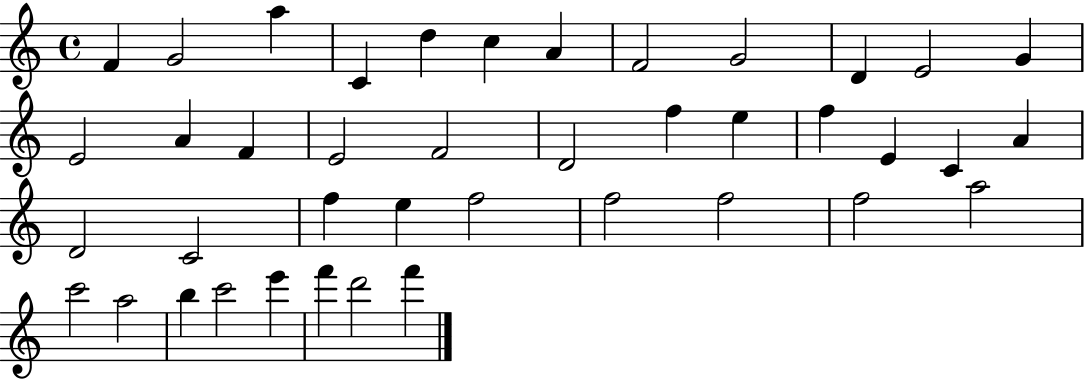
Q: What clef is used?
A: treble